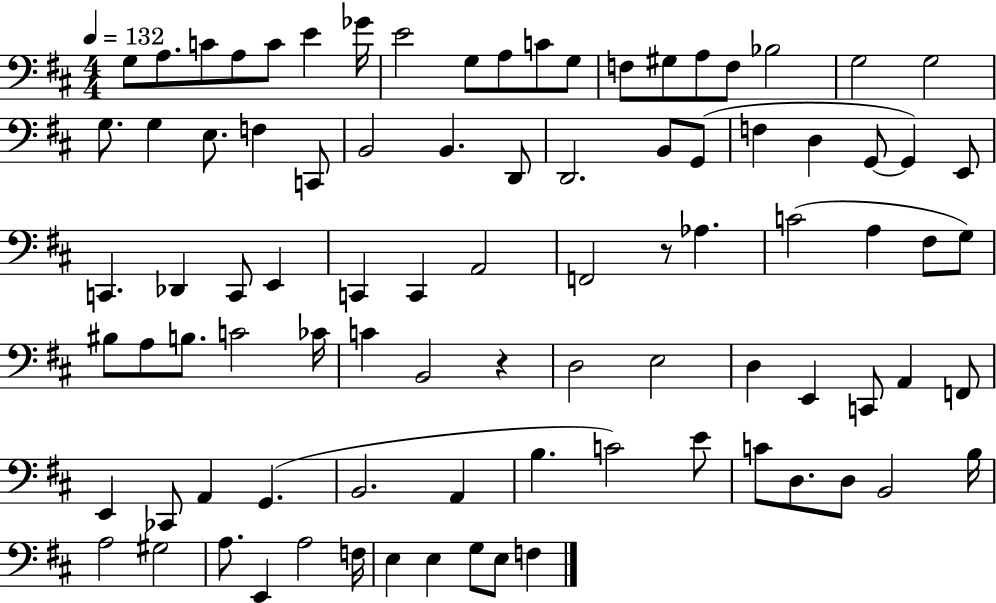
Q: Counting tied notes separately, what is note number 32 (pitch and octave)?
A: D3